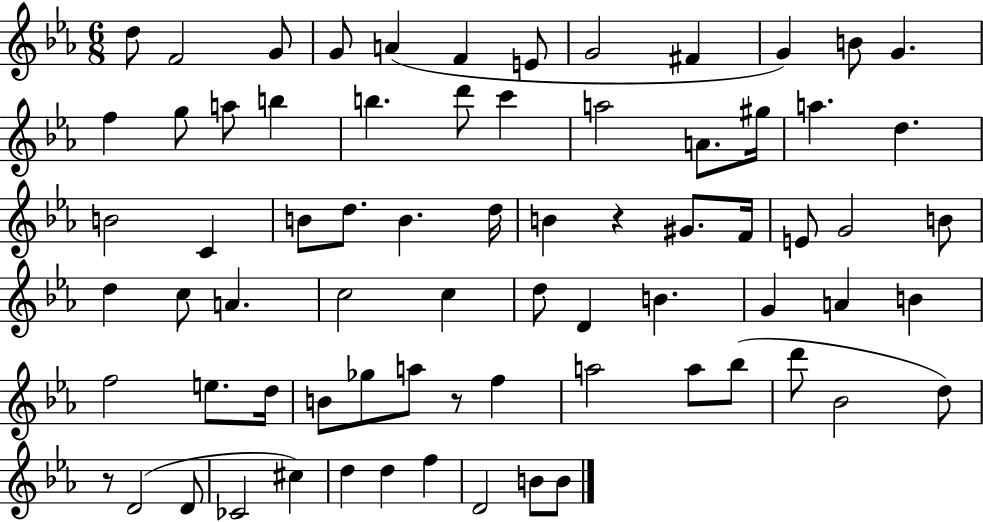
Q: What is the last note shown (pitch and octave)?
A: B4